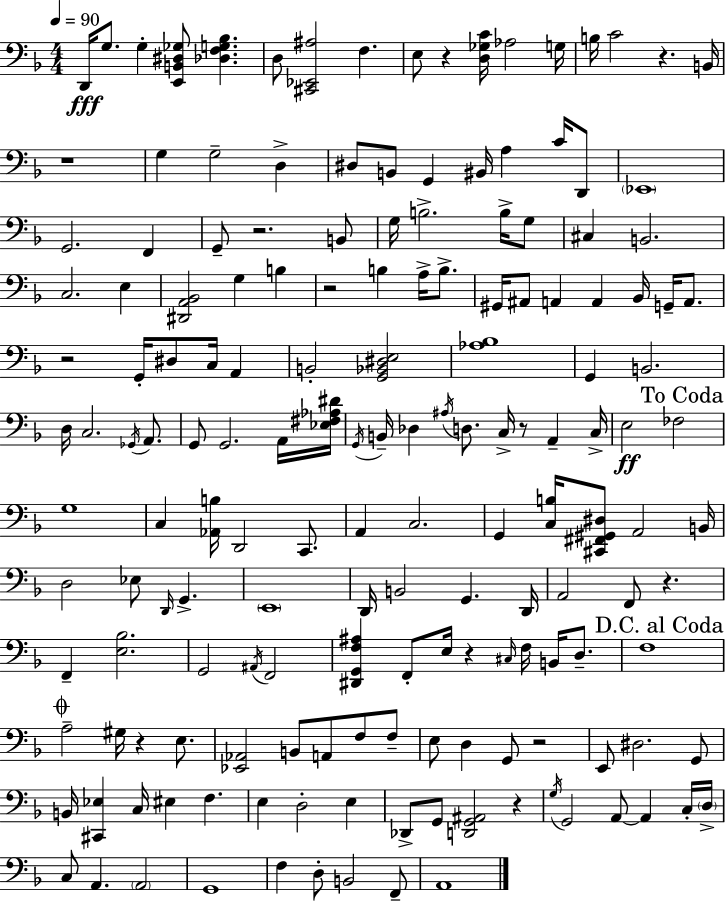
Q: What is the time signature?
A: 4/4